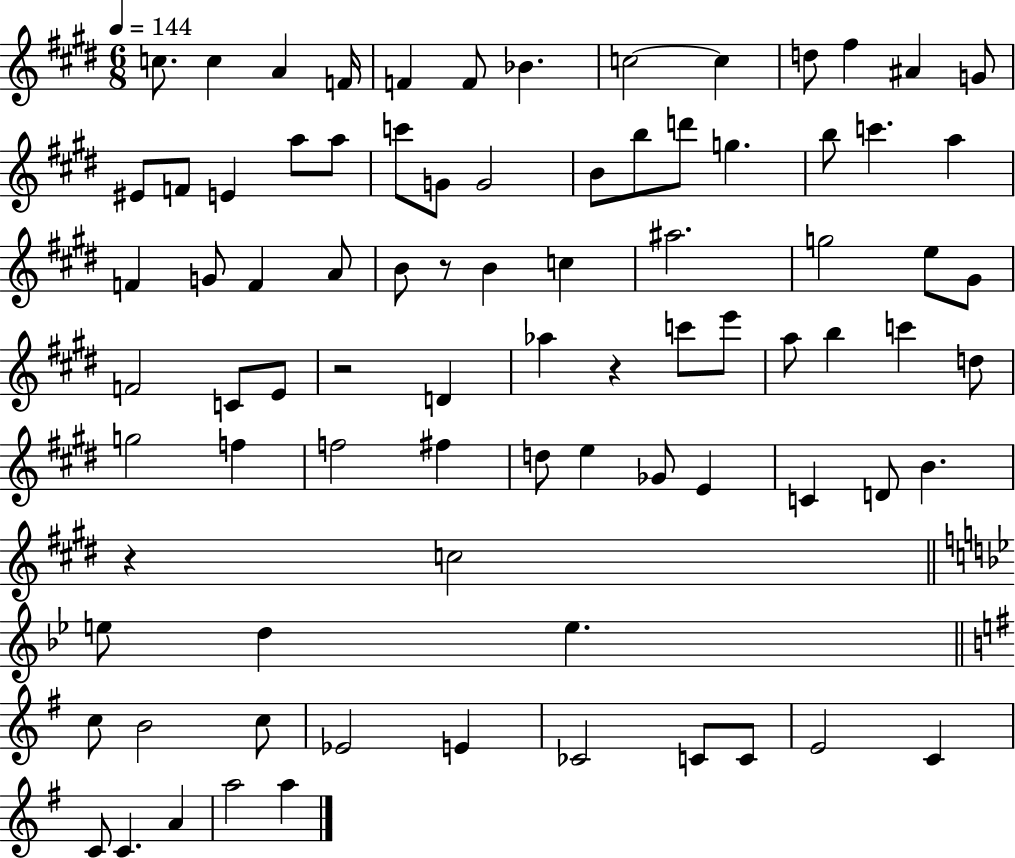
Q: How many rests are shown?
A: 4